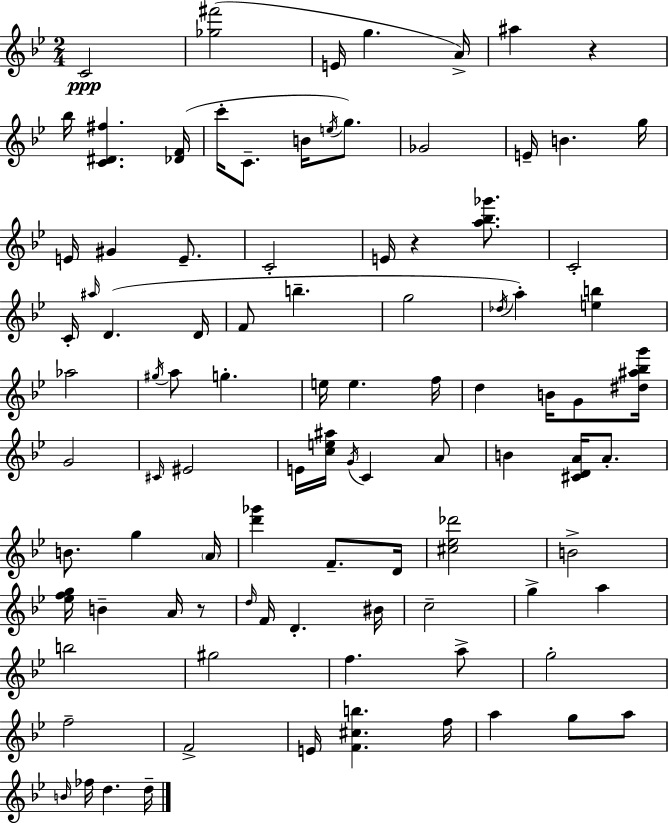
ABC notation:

X:1
T:
M:2/4
L:1/8
K:Gm
!ppp!C4 | ([_g^f']4 | =E/2 g3 !accent!A/2) | ^a2 z2 |
b/2 [C^D^f]3 ([_D=F]/2 | .c'/2 !tenuto!C3/2 =B/2 {/=e/2} g3/2) | _G4 | !tenuto!=E/2 =B3 g/2 |
=E/2 ^G2 !tenuto!=E3/2 | .C4 | =E/2 z2 [ab_g']3/2 | .C4 |
.C/2 {^a/2} (D3 D/2 | F !tenuto!=b3 | g4 | {/_d/2} .a2) [=e=b]2 |
_a4 | {/^g/2} a .=g3 | =e/2 =e3 f/2 | d2 =B/2 G [^d^a_bg']/2 |
G4 | {^C/2} ^E4 | =E/2 [c=e^a]/2 {/G/2} C2 =A | =B2 [^CDA]/2 .A3/2 |
=B3/2 g2 A/2 | [d'_g']2 !tenuto!F3/2 D/2 | [^ce_d']4 | !accent!=B4 |
[efg]/2 !tenuto!=B2 A/2 z | {d/2} F/2 .D3 ^B/2 | !tenuto!c4 | !accent!g2 a2 |
=b4 | ^g4 | f3 !accent!a | .g4 |
!tenuto!f4 | !accent!F4 | =E/2 [F^c=b]3 f/2 | a2 g a |
{=B/2} _f/2 d3 !tenuto!d/2 |]